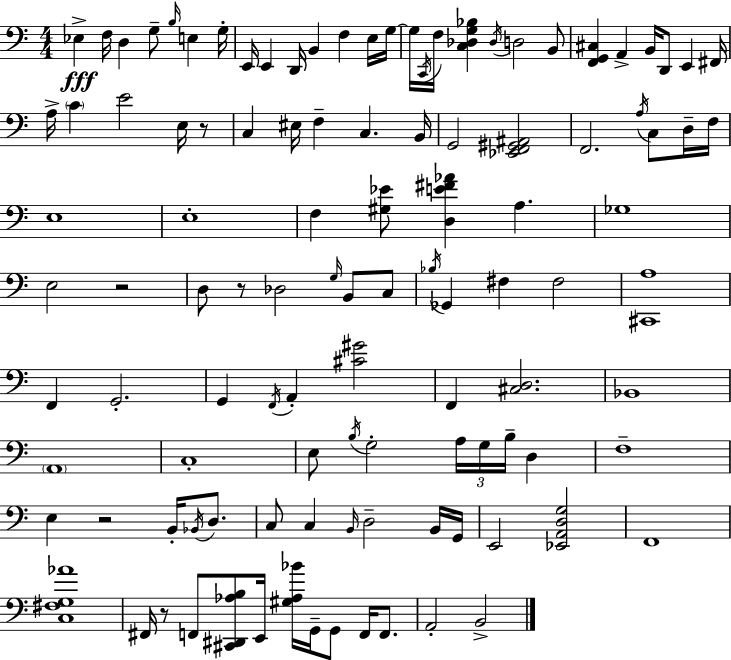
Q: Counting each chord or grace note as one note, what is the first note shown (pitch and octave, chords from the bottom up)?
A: Eb3